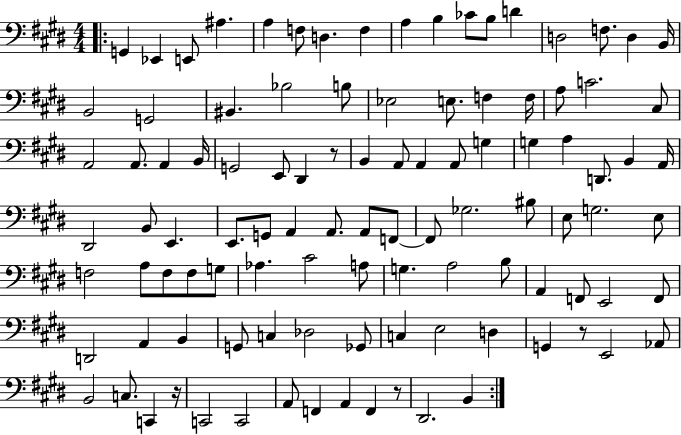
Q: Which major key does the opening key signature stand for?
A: E major